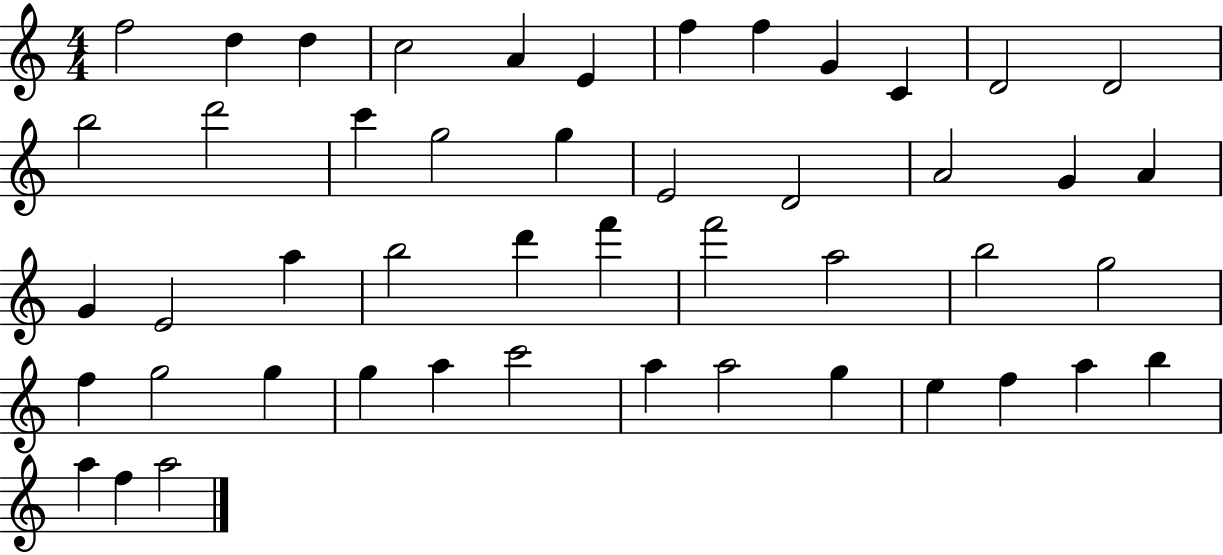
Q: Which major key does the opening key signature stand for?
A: C major